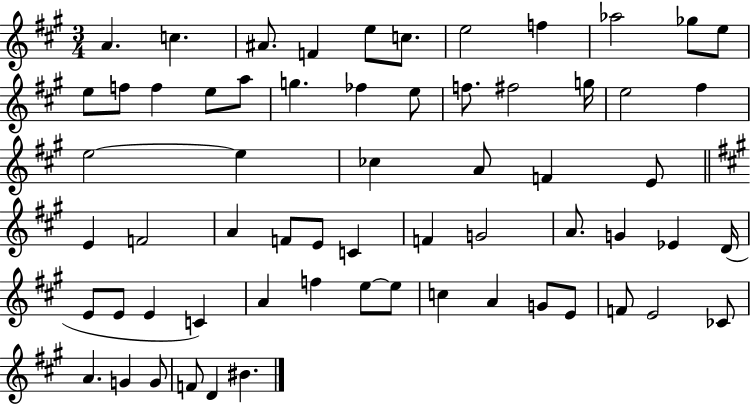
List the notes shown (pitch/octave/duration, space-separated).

A4/q. C5/q. A#4/e. F4/q E5/e C5/e. E5/h F5/q Ab5/h Gb5/e E5/e E5/e F5/e F5/q E5/e A5/e G5/q. Fb5/q E5/e F5/e. F#5/h G5/s E5/h F#5/q E5/h E5/q Cb5/q A4/e F4/q E4/e E4/q F4/h A4/q F4/e E4/e C4/q F4/q G4/h A4/e. G4/q Eb4/q D4/s E4/e E4/e E4/q C4/q A4/q F5/q E5/e E5/e C5/q A4/q G4/e E4/e F4/e E4/h Cb4/e A4/q. G4/q G4/e F4/e D4/q B#4/q.